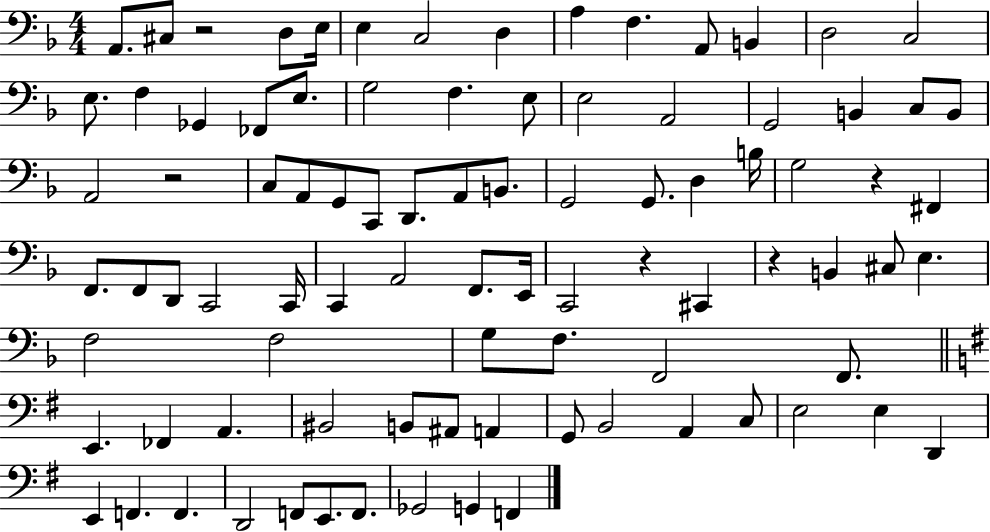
X:1
T:
M:4/4
L:1/8
K:F clef=bass
A,,3/2 ^C, z4 D, E,/2 | E,2 C,4 D,2 | A,2 F,3 A,, =B,,2 | D,4 C,4 |
E,3/2 F,2 _G,,2 _F,, E,3/2 | G,4 F,3 E, | E,4 A,,4 | G,,4 =B,,2 C, =B,, |
A,,4 z4 | C, A,, G,, C,, D,,3/2 A,, =B,,3/2 | G,,4 G,,3/2 D,2 =B,/2 | G,4 z2 ^F,,2 |
F,,3/2 F,, D,, C,,4 C,,/2 | C,,2 A,,4 F,,3/2 E,,/2 | C,,4 z2 ^C,,2 | z2 =B,,2 ^C, E,3 |
F,4 F,4 | G, F,3/2 F,,4 F,,3/2 ||
K:Em clef=bass
E,,3 _F,,2 A,,3 | ^B,,4 =B,, ^A,, =A,,2 | G,, B,,4 A,,2 C, | E,4 E,2 D,,2 |
E,,2 =F,,3 =F,,3 | D,,4 =F,, E,,3/2 =F,,3/2 | _G,,4 =G,,2 =F,,2 |]